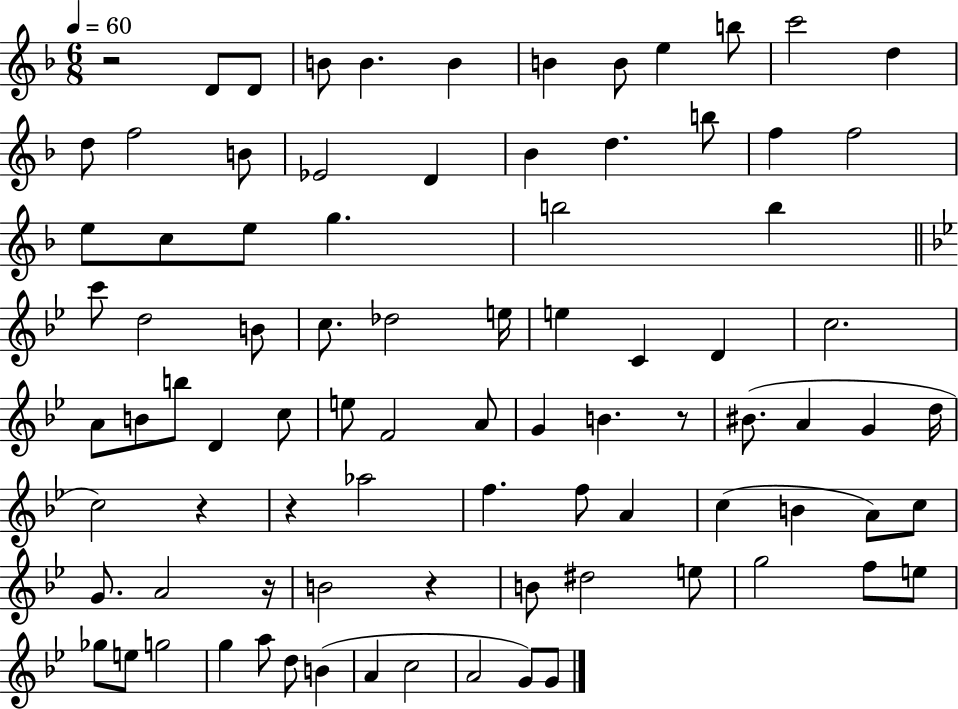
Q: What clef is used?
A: treble